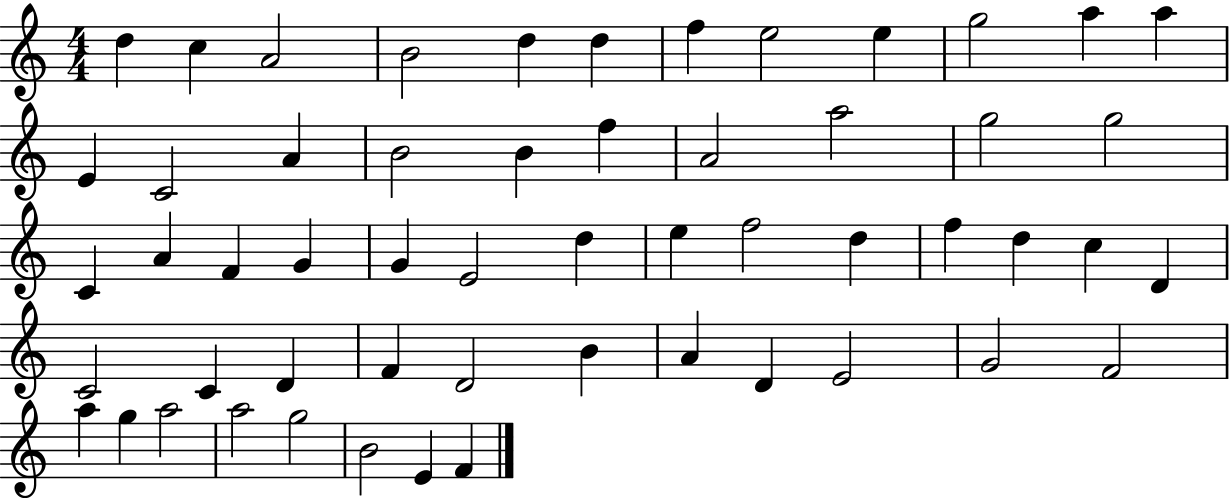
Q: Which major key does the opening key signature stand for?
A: C major